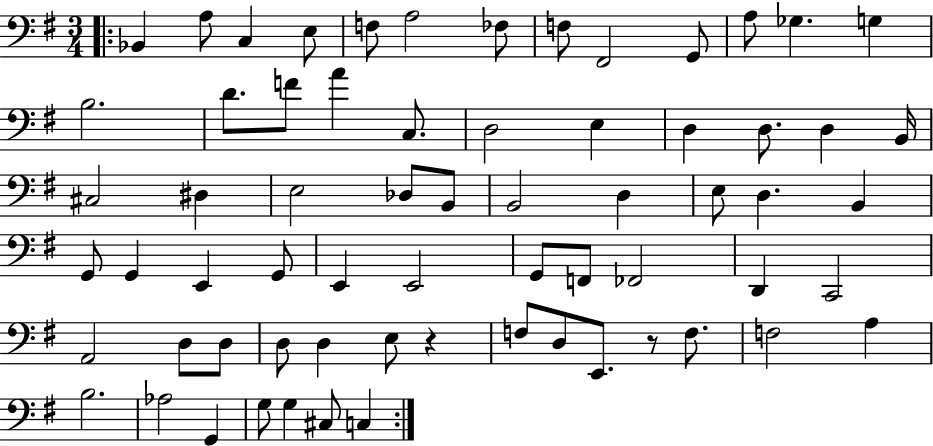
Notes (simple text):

Bb2/q A3/e C3/q E3/e F3/e A3/h Fb3/e F3/e F#2/h G2/e A3/e Gb3/q. G3/q B3/h. D4/e. F4/e A4/q C3/e. D3/h E3/q D3/q D3/e. D3/q B2/s C#3/h D#3/q E3/h Db3/e B2/e B2/h D3/q E3/e D3/q. B2/q G2/e G2/q E2/q G2/e E2/q E2/h G2/e F2/e Fb2/h D2/q C2/h A2/h D3/e D3/e D3/e D3/q E3/e R/q F3/e D3/e E2/e. R/e F3/e. F3/h A3/q B3/h. Ab3/h G2/q G3/e G3/q C#3/e C3/q